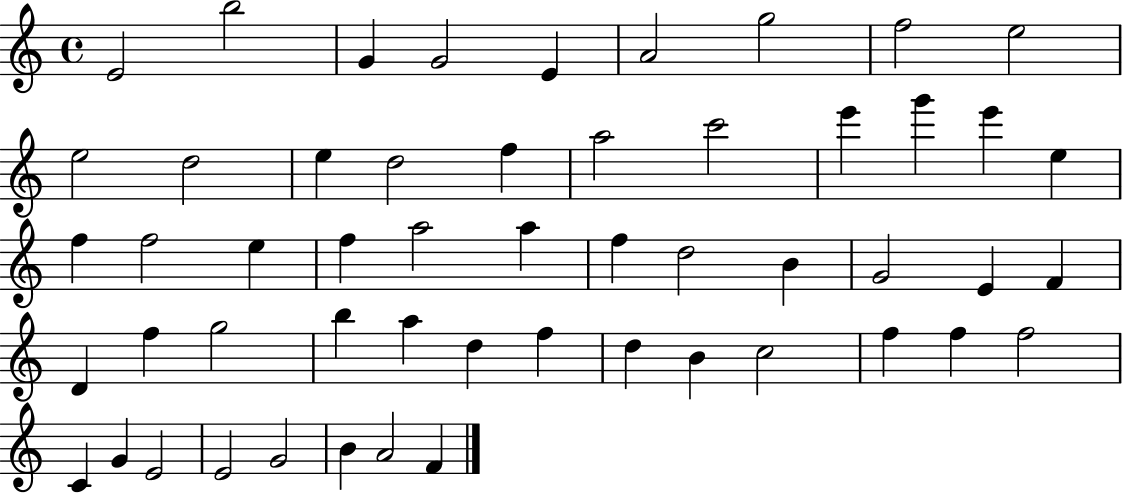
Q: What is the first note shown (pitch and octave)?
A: E4